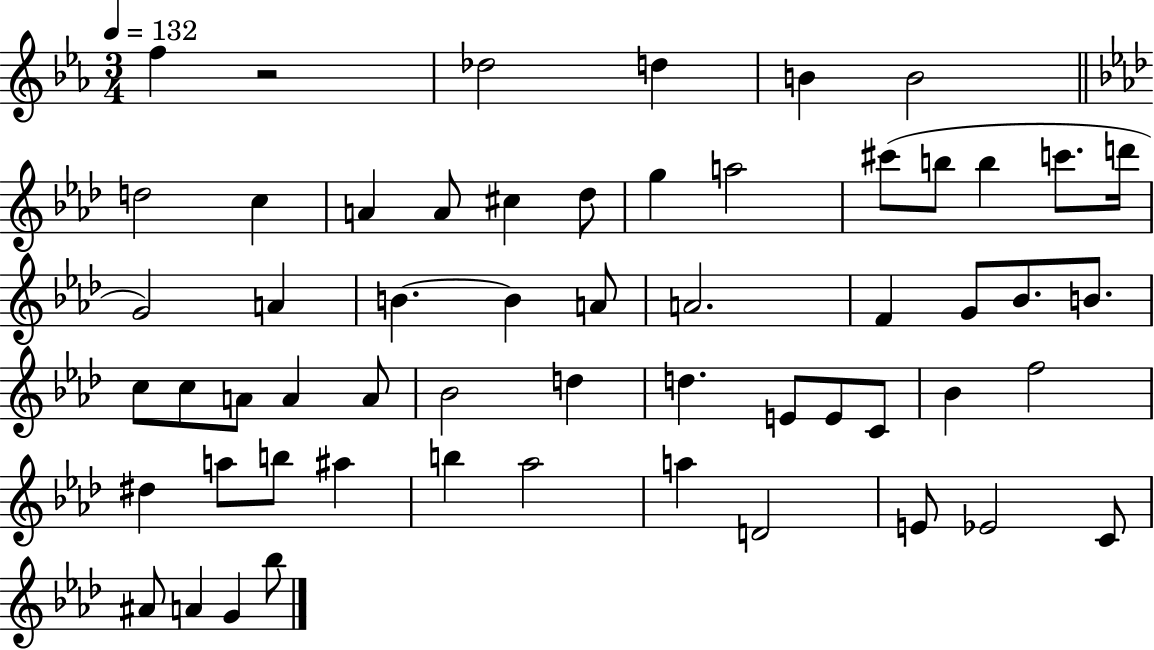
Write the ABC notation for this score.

X:1
T:
M:3/4
L:1/8
Q:1/4=132
K:Eb
f2 z4 | _d4 =d2 | =B2 =B4 ||
K:Ab
=d4 c2 | =A2 =A ^c2 d | g2 =a4 | (^c' =b =b2 =c'3/2 =d'/2 |
G4) =A2 | =B3- =B2 =A | =A6 | F2 G B3/2 =B3/2 |
c c =A =A2 =A | B4 =d2 | =d3 =E =E C | B2 f4 |
^d2 =a =b ^a2 | =b2 a4 | =a2 =D4 | =E _E4 C |
^A =A2 G2 b |]